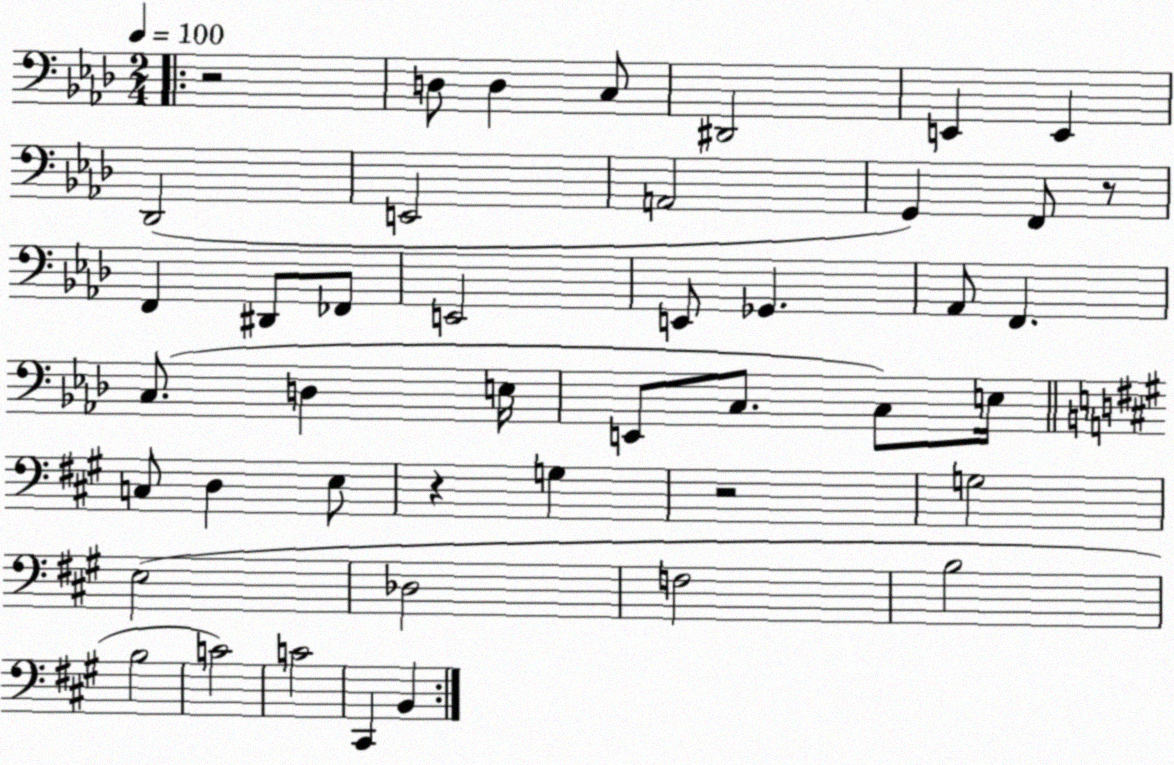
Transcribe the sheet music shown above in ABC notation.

X:1
T:
M:2/4
L:1/8
Q:1/4=100
K:Ab clef=bass
|: z4 | =D, =D,2 C, | ^D,,4 | =E,,2 =E,,2 |
(D,,4 | =E,,4 | =A,,4 | G,,2) F,, z |
F,,2 ^D,, _F,, | =E,,4 | =E,, _G,,3 | A,, F,,3 |
(C,3/2 =D,2 =E,/2 | =E,, C,3/2 C,) =E,/2 ||
K:A clef=bass
=C, D,2 E, | z2 =G,2 | z4 | =G,4 |
(E,4 | _D,4 | =F,4 | B,4 |
B,4 | =C4) | =C4 | C,,2 B,,2 :|